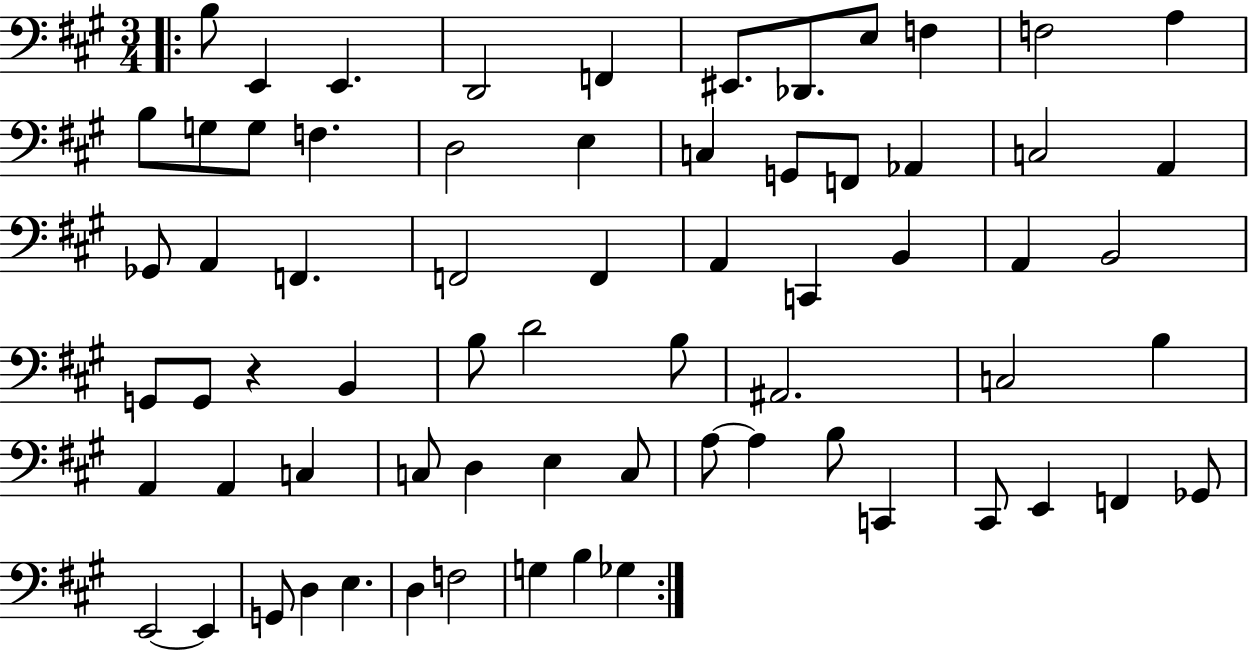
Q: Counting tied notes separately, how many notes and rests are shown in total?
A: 68